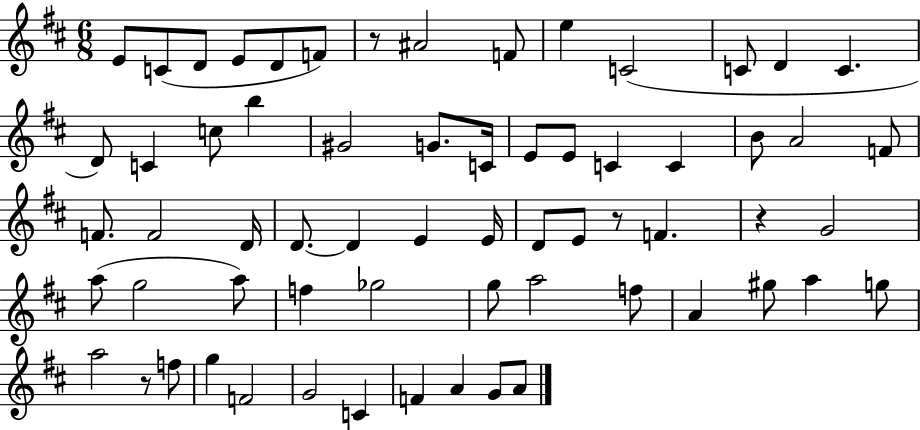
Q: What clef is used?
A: treble